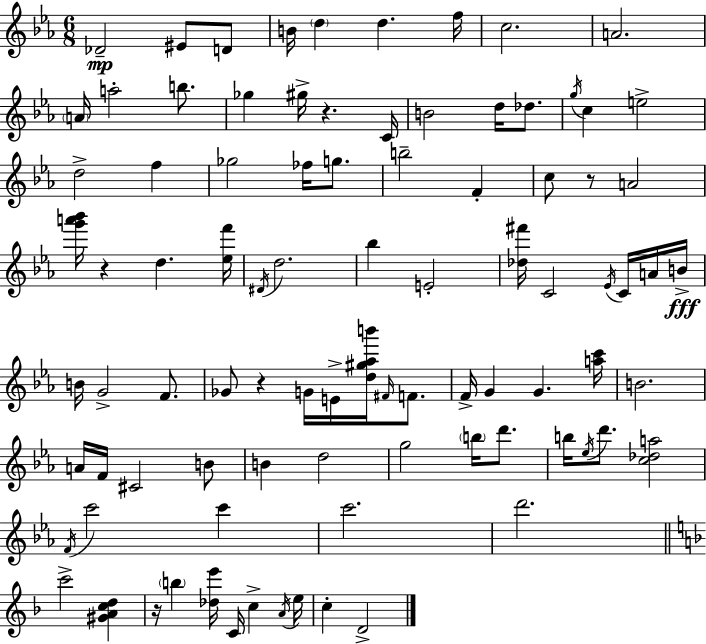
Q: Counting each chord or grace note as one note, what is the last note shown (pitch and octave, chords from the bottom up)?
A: D4